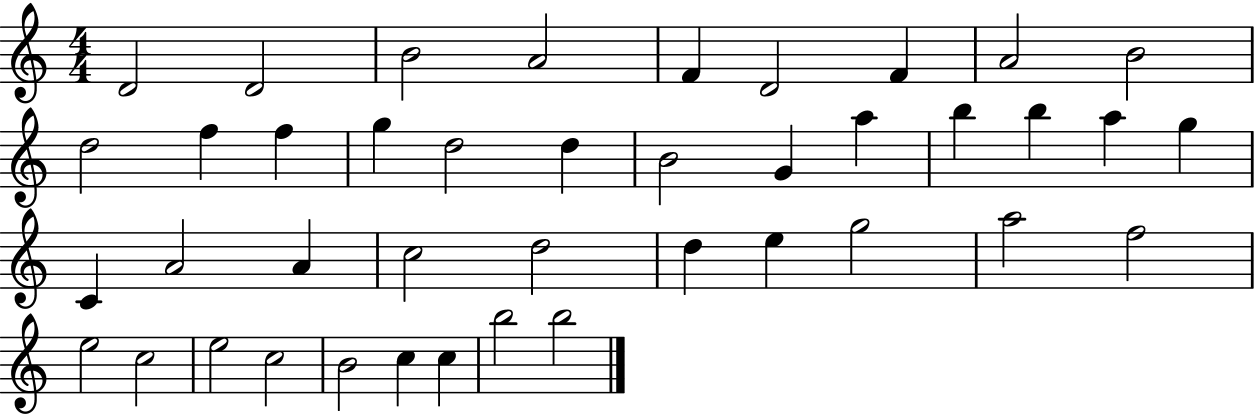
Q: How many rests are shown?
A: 0